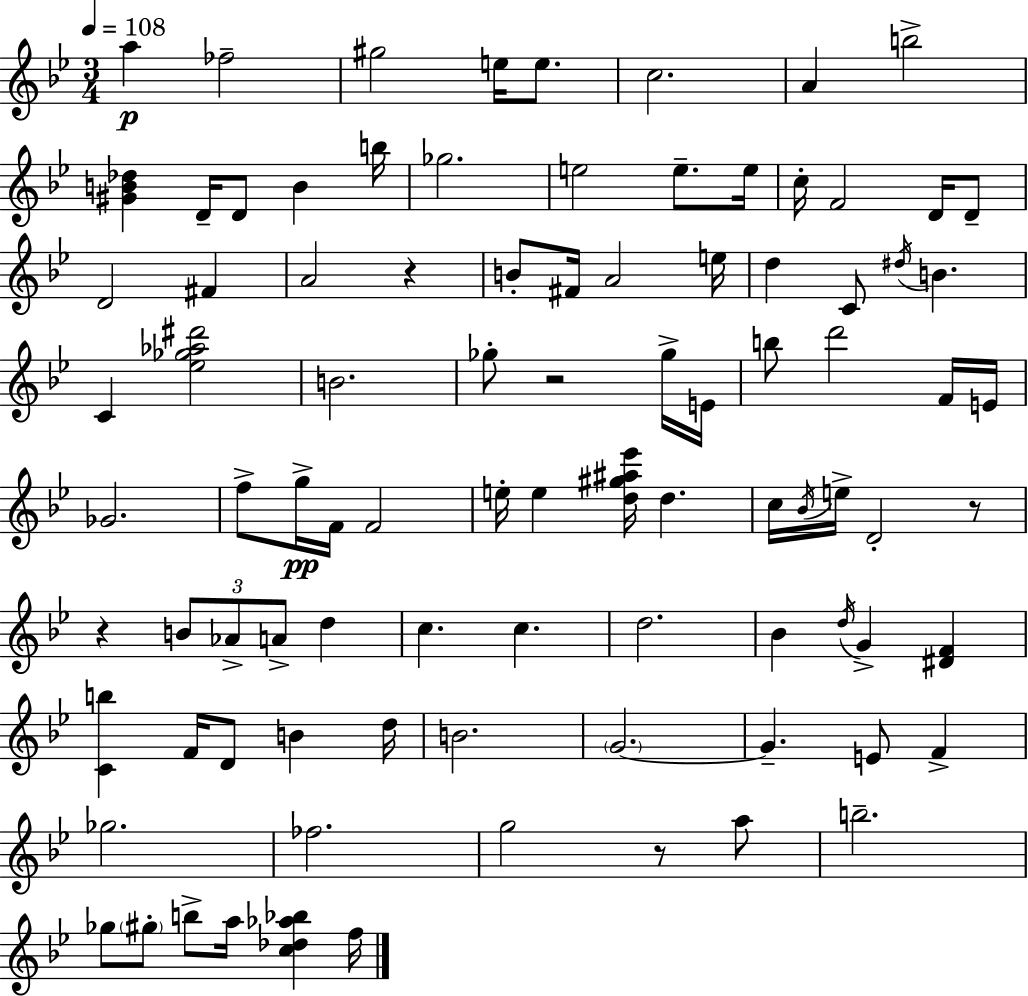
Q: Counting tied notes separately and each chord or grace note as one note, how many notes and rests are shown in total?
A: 92